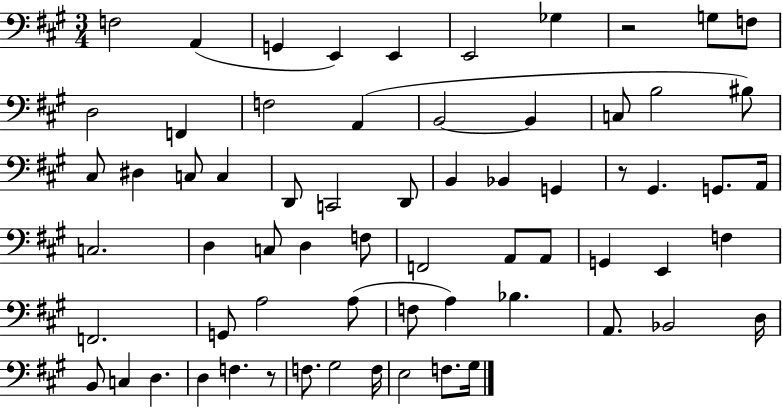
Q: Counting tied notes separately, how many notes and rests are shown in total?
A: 66